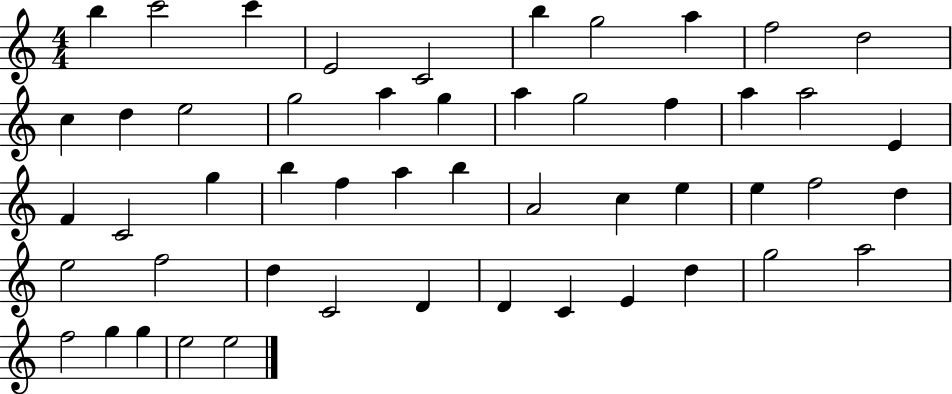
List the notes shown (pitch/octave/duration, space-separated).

B5/q C6/h C6/q E4/h C4/h B5/q G5/h A5/q F5/h D5/h C5/q D5/q E5/h G5/h A5/q G5/q A5/q G5/h F5/q A5/q A5/h E4/q F4/q C4/h G5/q B5/q F5/q A5/q B5/q A4/h C5/q E5/q E5/q F5/h D5/q E5/h F5/h D5/q C4/h D4/q D4/q C4/q E4/q D5/q G5/h A5/h F5/h G5/q G5/q E5/h E5/h